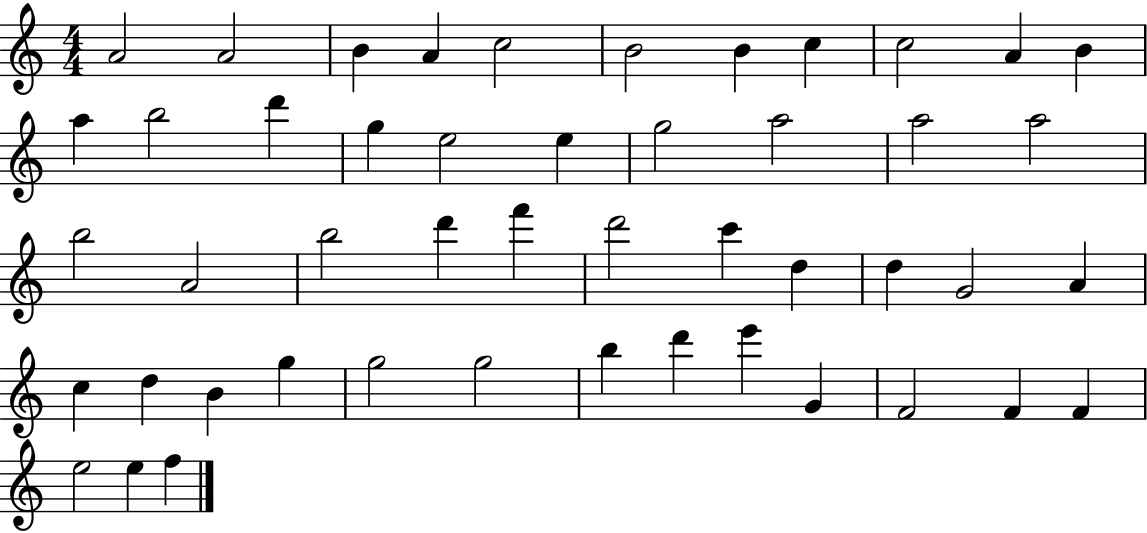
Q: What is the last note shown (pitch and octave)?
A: F5